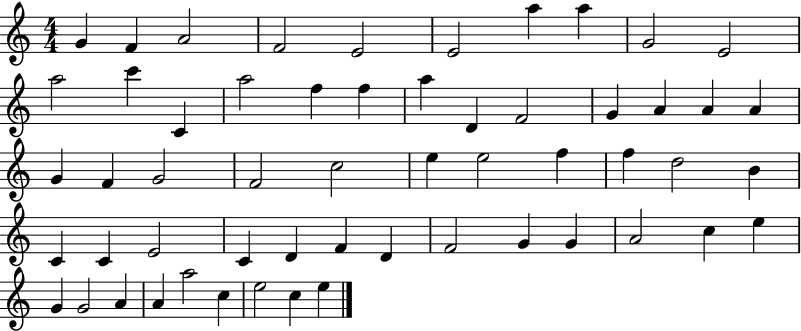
{
  \clef treble
  \numericTimeSignature
  \time 4/4
  \key c \major
  g'4 f'4 a'2 | f'2 e'2 | e'2 a''4 a''4 | g'2 e'2 | \break a''2 c'''4 c'4 | a''2 f''4 f''4 | a''4 d'4 f'2 | g'4 a'4 a'4 a'4 | \break g'4 f'4 g'2 | f'2 c''2 | e''4 e''2 f''4 | f''4 d''2 b'4 | \break c'4 c'4 e'2 | c'4 d'4 f'4 d'4 | f'2 g'4 g'4 | a'2 c''4 e''4 | \break g'4 g'2 a'4 | a'4 a''2 c''4 | e''2 c''4 e''4 | \bar "|."
}